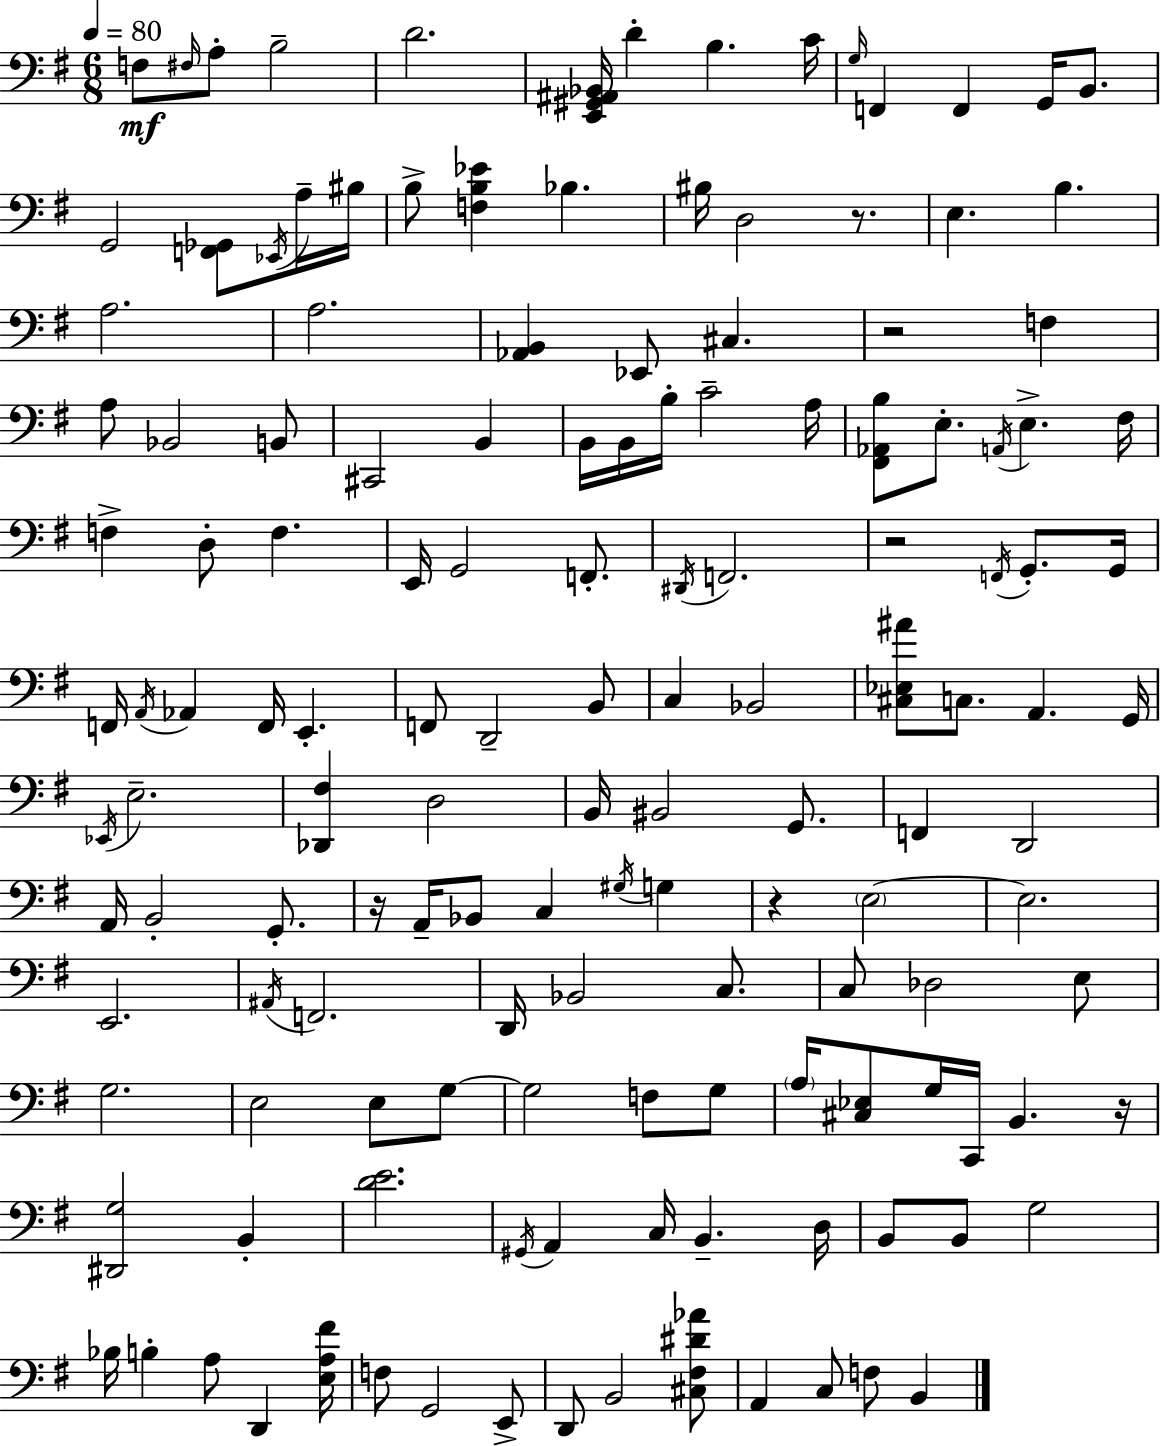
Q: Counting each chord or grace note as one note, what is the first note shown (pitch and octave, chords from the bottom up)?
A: F3